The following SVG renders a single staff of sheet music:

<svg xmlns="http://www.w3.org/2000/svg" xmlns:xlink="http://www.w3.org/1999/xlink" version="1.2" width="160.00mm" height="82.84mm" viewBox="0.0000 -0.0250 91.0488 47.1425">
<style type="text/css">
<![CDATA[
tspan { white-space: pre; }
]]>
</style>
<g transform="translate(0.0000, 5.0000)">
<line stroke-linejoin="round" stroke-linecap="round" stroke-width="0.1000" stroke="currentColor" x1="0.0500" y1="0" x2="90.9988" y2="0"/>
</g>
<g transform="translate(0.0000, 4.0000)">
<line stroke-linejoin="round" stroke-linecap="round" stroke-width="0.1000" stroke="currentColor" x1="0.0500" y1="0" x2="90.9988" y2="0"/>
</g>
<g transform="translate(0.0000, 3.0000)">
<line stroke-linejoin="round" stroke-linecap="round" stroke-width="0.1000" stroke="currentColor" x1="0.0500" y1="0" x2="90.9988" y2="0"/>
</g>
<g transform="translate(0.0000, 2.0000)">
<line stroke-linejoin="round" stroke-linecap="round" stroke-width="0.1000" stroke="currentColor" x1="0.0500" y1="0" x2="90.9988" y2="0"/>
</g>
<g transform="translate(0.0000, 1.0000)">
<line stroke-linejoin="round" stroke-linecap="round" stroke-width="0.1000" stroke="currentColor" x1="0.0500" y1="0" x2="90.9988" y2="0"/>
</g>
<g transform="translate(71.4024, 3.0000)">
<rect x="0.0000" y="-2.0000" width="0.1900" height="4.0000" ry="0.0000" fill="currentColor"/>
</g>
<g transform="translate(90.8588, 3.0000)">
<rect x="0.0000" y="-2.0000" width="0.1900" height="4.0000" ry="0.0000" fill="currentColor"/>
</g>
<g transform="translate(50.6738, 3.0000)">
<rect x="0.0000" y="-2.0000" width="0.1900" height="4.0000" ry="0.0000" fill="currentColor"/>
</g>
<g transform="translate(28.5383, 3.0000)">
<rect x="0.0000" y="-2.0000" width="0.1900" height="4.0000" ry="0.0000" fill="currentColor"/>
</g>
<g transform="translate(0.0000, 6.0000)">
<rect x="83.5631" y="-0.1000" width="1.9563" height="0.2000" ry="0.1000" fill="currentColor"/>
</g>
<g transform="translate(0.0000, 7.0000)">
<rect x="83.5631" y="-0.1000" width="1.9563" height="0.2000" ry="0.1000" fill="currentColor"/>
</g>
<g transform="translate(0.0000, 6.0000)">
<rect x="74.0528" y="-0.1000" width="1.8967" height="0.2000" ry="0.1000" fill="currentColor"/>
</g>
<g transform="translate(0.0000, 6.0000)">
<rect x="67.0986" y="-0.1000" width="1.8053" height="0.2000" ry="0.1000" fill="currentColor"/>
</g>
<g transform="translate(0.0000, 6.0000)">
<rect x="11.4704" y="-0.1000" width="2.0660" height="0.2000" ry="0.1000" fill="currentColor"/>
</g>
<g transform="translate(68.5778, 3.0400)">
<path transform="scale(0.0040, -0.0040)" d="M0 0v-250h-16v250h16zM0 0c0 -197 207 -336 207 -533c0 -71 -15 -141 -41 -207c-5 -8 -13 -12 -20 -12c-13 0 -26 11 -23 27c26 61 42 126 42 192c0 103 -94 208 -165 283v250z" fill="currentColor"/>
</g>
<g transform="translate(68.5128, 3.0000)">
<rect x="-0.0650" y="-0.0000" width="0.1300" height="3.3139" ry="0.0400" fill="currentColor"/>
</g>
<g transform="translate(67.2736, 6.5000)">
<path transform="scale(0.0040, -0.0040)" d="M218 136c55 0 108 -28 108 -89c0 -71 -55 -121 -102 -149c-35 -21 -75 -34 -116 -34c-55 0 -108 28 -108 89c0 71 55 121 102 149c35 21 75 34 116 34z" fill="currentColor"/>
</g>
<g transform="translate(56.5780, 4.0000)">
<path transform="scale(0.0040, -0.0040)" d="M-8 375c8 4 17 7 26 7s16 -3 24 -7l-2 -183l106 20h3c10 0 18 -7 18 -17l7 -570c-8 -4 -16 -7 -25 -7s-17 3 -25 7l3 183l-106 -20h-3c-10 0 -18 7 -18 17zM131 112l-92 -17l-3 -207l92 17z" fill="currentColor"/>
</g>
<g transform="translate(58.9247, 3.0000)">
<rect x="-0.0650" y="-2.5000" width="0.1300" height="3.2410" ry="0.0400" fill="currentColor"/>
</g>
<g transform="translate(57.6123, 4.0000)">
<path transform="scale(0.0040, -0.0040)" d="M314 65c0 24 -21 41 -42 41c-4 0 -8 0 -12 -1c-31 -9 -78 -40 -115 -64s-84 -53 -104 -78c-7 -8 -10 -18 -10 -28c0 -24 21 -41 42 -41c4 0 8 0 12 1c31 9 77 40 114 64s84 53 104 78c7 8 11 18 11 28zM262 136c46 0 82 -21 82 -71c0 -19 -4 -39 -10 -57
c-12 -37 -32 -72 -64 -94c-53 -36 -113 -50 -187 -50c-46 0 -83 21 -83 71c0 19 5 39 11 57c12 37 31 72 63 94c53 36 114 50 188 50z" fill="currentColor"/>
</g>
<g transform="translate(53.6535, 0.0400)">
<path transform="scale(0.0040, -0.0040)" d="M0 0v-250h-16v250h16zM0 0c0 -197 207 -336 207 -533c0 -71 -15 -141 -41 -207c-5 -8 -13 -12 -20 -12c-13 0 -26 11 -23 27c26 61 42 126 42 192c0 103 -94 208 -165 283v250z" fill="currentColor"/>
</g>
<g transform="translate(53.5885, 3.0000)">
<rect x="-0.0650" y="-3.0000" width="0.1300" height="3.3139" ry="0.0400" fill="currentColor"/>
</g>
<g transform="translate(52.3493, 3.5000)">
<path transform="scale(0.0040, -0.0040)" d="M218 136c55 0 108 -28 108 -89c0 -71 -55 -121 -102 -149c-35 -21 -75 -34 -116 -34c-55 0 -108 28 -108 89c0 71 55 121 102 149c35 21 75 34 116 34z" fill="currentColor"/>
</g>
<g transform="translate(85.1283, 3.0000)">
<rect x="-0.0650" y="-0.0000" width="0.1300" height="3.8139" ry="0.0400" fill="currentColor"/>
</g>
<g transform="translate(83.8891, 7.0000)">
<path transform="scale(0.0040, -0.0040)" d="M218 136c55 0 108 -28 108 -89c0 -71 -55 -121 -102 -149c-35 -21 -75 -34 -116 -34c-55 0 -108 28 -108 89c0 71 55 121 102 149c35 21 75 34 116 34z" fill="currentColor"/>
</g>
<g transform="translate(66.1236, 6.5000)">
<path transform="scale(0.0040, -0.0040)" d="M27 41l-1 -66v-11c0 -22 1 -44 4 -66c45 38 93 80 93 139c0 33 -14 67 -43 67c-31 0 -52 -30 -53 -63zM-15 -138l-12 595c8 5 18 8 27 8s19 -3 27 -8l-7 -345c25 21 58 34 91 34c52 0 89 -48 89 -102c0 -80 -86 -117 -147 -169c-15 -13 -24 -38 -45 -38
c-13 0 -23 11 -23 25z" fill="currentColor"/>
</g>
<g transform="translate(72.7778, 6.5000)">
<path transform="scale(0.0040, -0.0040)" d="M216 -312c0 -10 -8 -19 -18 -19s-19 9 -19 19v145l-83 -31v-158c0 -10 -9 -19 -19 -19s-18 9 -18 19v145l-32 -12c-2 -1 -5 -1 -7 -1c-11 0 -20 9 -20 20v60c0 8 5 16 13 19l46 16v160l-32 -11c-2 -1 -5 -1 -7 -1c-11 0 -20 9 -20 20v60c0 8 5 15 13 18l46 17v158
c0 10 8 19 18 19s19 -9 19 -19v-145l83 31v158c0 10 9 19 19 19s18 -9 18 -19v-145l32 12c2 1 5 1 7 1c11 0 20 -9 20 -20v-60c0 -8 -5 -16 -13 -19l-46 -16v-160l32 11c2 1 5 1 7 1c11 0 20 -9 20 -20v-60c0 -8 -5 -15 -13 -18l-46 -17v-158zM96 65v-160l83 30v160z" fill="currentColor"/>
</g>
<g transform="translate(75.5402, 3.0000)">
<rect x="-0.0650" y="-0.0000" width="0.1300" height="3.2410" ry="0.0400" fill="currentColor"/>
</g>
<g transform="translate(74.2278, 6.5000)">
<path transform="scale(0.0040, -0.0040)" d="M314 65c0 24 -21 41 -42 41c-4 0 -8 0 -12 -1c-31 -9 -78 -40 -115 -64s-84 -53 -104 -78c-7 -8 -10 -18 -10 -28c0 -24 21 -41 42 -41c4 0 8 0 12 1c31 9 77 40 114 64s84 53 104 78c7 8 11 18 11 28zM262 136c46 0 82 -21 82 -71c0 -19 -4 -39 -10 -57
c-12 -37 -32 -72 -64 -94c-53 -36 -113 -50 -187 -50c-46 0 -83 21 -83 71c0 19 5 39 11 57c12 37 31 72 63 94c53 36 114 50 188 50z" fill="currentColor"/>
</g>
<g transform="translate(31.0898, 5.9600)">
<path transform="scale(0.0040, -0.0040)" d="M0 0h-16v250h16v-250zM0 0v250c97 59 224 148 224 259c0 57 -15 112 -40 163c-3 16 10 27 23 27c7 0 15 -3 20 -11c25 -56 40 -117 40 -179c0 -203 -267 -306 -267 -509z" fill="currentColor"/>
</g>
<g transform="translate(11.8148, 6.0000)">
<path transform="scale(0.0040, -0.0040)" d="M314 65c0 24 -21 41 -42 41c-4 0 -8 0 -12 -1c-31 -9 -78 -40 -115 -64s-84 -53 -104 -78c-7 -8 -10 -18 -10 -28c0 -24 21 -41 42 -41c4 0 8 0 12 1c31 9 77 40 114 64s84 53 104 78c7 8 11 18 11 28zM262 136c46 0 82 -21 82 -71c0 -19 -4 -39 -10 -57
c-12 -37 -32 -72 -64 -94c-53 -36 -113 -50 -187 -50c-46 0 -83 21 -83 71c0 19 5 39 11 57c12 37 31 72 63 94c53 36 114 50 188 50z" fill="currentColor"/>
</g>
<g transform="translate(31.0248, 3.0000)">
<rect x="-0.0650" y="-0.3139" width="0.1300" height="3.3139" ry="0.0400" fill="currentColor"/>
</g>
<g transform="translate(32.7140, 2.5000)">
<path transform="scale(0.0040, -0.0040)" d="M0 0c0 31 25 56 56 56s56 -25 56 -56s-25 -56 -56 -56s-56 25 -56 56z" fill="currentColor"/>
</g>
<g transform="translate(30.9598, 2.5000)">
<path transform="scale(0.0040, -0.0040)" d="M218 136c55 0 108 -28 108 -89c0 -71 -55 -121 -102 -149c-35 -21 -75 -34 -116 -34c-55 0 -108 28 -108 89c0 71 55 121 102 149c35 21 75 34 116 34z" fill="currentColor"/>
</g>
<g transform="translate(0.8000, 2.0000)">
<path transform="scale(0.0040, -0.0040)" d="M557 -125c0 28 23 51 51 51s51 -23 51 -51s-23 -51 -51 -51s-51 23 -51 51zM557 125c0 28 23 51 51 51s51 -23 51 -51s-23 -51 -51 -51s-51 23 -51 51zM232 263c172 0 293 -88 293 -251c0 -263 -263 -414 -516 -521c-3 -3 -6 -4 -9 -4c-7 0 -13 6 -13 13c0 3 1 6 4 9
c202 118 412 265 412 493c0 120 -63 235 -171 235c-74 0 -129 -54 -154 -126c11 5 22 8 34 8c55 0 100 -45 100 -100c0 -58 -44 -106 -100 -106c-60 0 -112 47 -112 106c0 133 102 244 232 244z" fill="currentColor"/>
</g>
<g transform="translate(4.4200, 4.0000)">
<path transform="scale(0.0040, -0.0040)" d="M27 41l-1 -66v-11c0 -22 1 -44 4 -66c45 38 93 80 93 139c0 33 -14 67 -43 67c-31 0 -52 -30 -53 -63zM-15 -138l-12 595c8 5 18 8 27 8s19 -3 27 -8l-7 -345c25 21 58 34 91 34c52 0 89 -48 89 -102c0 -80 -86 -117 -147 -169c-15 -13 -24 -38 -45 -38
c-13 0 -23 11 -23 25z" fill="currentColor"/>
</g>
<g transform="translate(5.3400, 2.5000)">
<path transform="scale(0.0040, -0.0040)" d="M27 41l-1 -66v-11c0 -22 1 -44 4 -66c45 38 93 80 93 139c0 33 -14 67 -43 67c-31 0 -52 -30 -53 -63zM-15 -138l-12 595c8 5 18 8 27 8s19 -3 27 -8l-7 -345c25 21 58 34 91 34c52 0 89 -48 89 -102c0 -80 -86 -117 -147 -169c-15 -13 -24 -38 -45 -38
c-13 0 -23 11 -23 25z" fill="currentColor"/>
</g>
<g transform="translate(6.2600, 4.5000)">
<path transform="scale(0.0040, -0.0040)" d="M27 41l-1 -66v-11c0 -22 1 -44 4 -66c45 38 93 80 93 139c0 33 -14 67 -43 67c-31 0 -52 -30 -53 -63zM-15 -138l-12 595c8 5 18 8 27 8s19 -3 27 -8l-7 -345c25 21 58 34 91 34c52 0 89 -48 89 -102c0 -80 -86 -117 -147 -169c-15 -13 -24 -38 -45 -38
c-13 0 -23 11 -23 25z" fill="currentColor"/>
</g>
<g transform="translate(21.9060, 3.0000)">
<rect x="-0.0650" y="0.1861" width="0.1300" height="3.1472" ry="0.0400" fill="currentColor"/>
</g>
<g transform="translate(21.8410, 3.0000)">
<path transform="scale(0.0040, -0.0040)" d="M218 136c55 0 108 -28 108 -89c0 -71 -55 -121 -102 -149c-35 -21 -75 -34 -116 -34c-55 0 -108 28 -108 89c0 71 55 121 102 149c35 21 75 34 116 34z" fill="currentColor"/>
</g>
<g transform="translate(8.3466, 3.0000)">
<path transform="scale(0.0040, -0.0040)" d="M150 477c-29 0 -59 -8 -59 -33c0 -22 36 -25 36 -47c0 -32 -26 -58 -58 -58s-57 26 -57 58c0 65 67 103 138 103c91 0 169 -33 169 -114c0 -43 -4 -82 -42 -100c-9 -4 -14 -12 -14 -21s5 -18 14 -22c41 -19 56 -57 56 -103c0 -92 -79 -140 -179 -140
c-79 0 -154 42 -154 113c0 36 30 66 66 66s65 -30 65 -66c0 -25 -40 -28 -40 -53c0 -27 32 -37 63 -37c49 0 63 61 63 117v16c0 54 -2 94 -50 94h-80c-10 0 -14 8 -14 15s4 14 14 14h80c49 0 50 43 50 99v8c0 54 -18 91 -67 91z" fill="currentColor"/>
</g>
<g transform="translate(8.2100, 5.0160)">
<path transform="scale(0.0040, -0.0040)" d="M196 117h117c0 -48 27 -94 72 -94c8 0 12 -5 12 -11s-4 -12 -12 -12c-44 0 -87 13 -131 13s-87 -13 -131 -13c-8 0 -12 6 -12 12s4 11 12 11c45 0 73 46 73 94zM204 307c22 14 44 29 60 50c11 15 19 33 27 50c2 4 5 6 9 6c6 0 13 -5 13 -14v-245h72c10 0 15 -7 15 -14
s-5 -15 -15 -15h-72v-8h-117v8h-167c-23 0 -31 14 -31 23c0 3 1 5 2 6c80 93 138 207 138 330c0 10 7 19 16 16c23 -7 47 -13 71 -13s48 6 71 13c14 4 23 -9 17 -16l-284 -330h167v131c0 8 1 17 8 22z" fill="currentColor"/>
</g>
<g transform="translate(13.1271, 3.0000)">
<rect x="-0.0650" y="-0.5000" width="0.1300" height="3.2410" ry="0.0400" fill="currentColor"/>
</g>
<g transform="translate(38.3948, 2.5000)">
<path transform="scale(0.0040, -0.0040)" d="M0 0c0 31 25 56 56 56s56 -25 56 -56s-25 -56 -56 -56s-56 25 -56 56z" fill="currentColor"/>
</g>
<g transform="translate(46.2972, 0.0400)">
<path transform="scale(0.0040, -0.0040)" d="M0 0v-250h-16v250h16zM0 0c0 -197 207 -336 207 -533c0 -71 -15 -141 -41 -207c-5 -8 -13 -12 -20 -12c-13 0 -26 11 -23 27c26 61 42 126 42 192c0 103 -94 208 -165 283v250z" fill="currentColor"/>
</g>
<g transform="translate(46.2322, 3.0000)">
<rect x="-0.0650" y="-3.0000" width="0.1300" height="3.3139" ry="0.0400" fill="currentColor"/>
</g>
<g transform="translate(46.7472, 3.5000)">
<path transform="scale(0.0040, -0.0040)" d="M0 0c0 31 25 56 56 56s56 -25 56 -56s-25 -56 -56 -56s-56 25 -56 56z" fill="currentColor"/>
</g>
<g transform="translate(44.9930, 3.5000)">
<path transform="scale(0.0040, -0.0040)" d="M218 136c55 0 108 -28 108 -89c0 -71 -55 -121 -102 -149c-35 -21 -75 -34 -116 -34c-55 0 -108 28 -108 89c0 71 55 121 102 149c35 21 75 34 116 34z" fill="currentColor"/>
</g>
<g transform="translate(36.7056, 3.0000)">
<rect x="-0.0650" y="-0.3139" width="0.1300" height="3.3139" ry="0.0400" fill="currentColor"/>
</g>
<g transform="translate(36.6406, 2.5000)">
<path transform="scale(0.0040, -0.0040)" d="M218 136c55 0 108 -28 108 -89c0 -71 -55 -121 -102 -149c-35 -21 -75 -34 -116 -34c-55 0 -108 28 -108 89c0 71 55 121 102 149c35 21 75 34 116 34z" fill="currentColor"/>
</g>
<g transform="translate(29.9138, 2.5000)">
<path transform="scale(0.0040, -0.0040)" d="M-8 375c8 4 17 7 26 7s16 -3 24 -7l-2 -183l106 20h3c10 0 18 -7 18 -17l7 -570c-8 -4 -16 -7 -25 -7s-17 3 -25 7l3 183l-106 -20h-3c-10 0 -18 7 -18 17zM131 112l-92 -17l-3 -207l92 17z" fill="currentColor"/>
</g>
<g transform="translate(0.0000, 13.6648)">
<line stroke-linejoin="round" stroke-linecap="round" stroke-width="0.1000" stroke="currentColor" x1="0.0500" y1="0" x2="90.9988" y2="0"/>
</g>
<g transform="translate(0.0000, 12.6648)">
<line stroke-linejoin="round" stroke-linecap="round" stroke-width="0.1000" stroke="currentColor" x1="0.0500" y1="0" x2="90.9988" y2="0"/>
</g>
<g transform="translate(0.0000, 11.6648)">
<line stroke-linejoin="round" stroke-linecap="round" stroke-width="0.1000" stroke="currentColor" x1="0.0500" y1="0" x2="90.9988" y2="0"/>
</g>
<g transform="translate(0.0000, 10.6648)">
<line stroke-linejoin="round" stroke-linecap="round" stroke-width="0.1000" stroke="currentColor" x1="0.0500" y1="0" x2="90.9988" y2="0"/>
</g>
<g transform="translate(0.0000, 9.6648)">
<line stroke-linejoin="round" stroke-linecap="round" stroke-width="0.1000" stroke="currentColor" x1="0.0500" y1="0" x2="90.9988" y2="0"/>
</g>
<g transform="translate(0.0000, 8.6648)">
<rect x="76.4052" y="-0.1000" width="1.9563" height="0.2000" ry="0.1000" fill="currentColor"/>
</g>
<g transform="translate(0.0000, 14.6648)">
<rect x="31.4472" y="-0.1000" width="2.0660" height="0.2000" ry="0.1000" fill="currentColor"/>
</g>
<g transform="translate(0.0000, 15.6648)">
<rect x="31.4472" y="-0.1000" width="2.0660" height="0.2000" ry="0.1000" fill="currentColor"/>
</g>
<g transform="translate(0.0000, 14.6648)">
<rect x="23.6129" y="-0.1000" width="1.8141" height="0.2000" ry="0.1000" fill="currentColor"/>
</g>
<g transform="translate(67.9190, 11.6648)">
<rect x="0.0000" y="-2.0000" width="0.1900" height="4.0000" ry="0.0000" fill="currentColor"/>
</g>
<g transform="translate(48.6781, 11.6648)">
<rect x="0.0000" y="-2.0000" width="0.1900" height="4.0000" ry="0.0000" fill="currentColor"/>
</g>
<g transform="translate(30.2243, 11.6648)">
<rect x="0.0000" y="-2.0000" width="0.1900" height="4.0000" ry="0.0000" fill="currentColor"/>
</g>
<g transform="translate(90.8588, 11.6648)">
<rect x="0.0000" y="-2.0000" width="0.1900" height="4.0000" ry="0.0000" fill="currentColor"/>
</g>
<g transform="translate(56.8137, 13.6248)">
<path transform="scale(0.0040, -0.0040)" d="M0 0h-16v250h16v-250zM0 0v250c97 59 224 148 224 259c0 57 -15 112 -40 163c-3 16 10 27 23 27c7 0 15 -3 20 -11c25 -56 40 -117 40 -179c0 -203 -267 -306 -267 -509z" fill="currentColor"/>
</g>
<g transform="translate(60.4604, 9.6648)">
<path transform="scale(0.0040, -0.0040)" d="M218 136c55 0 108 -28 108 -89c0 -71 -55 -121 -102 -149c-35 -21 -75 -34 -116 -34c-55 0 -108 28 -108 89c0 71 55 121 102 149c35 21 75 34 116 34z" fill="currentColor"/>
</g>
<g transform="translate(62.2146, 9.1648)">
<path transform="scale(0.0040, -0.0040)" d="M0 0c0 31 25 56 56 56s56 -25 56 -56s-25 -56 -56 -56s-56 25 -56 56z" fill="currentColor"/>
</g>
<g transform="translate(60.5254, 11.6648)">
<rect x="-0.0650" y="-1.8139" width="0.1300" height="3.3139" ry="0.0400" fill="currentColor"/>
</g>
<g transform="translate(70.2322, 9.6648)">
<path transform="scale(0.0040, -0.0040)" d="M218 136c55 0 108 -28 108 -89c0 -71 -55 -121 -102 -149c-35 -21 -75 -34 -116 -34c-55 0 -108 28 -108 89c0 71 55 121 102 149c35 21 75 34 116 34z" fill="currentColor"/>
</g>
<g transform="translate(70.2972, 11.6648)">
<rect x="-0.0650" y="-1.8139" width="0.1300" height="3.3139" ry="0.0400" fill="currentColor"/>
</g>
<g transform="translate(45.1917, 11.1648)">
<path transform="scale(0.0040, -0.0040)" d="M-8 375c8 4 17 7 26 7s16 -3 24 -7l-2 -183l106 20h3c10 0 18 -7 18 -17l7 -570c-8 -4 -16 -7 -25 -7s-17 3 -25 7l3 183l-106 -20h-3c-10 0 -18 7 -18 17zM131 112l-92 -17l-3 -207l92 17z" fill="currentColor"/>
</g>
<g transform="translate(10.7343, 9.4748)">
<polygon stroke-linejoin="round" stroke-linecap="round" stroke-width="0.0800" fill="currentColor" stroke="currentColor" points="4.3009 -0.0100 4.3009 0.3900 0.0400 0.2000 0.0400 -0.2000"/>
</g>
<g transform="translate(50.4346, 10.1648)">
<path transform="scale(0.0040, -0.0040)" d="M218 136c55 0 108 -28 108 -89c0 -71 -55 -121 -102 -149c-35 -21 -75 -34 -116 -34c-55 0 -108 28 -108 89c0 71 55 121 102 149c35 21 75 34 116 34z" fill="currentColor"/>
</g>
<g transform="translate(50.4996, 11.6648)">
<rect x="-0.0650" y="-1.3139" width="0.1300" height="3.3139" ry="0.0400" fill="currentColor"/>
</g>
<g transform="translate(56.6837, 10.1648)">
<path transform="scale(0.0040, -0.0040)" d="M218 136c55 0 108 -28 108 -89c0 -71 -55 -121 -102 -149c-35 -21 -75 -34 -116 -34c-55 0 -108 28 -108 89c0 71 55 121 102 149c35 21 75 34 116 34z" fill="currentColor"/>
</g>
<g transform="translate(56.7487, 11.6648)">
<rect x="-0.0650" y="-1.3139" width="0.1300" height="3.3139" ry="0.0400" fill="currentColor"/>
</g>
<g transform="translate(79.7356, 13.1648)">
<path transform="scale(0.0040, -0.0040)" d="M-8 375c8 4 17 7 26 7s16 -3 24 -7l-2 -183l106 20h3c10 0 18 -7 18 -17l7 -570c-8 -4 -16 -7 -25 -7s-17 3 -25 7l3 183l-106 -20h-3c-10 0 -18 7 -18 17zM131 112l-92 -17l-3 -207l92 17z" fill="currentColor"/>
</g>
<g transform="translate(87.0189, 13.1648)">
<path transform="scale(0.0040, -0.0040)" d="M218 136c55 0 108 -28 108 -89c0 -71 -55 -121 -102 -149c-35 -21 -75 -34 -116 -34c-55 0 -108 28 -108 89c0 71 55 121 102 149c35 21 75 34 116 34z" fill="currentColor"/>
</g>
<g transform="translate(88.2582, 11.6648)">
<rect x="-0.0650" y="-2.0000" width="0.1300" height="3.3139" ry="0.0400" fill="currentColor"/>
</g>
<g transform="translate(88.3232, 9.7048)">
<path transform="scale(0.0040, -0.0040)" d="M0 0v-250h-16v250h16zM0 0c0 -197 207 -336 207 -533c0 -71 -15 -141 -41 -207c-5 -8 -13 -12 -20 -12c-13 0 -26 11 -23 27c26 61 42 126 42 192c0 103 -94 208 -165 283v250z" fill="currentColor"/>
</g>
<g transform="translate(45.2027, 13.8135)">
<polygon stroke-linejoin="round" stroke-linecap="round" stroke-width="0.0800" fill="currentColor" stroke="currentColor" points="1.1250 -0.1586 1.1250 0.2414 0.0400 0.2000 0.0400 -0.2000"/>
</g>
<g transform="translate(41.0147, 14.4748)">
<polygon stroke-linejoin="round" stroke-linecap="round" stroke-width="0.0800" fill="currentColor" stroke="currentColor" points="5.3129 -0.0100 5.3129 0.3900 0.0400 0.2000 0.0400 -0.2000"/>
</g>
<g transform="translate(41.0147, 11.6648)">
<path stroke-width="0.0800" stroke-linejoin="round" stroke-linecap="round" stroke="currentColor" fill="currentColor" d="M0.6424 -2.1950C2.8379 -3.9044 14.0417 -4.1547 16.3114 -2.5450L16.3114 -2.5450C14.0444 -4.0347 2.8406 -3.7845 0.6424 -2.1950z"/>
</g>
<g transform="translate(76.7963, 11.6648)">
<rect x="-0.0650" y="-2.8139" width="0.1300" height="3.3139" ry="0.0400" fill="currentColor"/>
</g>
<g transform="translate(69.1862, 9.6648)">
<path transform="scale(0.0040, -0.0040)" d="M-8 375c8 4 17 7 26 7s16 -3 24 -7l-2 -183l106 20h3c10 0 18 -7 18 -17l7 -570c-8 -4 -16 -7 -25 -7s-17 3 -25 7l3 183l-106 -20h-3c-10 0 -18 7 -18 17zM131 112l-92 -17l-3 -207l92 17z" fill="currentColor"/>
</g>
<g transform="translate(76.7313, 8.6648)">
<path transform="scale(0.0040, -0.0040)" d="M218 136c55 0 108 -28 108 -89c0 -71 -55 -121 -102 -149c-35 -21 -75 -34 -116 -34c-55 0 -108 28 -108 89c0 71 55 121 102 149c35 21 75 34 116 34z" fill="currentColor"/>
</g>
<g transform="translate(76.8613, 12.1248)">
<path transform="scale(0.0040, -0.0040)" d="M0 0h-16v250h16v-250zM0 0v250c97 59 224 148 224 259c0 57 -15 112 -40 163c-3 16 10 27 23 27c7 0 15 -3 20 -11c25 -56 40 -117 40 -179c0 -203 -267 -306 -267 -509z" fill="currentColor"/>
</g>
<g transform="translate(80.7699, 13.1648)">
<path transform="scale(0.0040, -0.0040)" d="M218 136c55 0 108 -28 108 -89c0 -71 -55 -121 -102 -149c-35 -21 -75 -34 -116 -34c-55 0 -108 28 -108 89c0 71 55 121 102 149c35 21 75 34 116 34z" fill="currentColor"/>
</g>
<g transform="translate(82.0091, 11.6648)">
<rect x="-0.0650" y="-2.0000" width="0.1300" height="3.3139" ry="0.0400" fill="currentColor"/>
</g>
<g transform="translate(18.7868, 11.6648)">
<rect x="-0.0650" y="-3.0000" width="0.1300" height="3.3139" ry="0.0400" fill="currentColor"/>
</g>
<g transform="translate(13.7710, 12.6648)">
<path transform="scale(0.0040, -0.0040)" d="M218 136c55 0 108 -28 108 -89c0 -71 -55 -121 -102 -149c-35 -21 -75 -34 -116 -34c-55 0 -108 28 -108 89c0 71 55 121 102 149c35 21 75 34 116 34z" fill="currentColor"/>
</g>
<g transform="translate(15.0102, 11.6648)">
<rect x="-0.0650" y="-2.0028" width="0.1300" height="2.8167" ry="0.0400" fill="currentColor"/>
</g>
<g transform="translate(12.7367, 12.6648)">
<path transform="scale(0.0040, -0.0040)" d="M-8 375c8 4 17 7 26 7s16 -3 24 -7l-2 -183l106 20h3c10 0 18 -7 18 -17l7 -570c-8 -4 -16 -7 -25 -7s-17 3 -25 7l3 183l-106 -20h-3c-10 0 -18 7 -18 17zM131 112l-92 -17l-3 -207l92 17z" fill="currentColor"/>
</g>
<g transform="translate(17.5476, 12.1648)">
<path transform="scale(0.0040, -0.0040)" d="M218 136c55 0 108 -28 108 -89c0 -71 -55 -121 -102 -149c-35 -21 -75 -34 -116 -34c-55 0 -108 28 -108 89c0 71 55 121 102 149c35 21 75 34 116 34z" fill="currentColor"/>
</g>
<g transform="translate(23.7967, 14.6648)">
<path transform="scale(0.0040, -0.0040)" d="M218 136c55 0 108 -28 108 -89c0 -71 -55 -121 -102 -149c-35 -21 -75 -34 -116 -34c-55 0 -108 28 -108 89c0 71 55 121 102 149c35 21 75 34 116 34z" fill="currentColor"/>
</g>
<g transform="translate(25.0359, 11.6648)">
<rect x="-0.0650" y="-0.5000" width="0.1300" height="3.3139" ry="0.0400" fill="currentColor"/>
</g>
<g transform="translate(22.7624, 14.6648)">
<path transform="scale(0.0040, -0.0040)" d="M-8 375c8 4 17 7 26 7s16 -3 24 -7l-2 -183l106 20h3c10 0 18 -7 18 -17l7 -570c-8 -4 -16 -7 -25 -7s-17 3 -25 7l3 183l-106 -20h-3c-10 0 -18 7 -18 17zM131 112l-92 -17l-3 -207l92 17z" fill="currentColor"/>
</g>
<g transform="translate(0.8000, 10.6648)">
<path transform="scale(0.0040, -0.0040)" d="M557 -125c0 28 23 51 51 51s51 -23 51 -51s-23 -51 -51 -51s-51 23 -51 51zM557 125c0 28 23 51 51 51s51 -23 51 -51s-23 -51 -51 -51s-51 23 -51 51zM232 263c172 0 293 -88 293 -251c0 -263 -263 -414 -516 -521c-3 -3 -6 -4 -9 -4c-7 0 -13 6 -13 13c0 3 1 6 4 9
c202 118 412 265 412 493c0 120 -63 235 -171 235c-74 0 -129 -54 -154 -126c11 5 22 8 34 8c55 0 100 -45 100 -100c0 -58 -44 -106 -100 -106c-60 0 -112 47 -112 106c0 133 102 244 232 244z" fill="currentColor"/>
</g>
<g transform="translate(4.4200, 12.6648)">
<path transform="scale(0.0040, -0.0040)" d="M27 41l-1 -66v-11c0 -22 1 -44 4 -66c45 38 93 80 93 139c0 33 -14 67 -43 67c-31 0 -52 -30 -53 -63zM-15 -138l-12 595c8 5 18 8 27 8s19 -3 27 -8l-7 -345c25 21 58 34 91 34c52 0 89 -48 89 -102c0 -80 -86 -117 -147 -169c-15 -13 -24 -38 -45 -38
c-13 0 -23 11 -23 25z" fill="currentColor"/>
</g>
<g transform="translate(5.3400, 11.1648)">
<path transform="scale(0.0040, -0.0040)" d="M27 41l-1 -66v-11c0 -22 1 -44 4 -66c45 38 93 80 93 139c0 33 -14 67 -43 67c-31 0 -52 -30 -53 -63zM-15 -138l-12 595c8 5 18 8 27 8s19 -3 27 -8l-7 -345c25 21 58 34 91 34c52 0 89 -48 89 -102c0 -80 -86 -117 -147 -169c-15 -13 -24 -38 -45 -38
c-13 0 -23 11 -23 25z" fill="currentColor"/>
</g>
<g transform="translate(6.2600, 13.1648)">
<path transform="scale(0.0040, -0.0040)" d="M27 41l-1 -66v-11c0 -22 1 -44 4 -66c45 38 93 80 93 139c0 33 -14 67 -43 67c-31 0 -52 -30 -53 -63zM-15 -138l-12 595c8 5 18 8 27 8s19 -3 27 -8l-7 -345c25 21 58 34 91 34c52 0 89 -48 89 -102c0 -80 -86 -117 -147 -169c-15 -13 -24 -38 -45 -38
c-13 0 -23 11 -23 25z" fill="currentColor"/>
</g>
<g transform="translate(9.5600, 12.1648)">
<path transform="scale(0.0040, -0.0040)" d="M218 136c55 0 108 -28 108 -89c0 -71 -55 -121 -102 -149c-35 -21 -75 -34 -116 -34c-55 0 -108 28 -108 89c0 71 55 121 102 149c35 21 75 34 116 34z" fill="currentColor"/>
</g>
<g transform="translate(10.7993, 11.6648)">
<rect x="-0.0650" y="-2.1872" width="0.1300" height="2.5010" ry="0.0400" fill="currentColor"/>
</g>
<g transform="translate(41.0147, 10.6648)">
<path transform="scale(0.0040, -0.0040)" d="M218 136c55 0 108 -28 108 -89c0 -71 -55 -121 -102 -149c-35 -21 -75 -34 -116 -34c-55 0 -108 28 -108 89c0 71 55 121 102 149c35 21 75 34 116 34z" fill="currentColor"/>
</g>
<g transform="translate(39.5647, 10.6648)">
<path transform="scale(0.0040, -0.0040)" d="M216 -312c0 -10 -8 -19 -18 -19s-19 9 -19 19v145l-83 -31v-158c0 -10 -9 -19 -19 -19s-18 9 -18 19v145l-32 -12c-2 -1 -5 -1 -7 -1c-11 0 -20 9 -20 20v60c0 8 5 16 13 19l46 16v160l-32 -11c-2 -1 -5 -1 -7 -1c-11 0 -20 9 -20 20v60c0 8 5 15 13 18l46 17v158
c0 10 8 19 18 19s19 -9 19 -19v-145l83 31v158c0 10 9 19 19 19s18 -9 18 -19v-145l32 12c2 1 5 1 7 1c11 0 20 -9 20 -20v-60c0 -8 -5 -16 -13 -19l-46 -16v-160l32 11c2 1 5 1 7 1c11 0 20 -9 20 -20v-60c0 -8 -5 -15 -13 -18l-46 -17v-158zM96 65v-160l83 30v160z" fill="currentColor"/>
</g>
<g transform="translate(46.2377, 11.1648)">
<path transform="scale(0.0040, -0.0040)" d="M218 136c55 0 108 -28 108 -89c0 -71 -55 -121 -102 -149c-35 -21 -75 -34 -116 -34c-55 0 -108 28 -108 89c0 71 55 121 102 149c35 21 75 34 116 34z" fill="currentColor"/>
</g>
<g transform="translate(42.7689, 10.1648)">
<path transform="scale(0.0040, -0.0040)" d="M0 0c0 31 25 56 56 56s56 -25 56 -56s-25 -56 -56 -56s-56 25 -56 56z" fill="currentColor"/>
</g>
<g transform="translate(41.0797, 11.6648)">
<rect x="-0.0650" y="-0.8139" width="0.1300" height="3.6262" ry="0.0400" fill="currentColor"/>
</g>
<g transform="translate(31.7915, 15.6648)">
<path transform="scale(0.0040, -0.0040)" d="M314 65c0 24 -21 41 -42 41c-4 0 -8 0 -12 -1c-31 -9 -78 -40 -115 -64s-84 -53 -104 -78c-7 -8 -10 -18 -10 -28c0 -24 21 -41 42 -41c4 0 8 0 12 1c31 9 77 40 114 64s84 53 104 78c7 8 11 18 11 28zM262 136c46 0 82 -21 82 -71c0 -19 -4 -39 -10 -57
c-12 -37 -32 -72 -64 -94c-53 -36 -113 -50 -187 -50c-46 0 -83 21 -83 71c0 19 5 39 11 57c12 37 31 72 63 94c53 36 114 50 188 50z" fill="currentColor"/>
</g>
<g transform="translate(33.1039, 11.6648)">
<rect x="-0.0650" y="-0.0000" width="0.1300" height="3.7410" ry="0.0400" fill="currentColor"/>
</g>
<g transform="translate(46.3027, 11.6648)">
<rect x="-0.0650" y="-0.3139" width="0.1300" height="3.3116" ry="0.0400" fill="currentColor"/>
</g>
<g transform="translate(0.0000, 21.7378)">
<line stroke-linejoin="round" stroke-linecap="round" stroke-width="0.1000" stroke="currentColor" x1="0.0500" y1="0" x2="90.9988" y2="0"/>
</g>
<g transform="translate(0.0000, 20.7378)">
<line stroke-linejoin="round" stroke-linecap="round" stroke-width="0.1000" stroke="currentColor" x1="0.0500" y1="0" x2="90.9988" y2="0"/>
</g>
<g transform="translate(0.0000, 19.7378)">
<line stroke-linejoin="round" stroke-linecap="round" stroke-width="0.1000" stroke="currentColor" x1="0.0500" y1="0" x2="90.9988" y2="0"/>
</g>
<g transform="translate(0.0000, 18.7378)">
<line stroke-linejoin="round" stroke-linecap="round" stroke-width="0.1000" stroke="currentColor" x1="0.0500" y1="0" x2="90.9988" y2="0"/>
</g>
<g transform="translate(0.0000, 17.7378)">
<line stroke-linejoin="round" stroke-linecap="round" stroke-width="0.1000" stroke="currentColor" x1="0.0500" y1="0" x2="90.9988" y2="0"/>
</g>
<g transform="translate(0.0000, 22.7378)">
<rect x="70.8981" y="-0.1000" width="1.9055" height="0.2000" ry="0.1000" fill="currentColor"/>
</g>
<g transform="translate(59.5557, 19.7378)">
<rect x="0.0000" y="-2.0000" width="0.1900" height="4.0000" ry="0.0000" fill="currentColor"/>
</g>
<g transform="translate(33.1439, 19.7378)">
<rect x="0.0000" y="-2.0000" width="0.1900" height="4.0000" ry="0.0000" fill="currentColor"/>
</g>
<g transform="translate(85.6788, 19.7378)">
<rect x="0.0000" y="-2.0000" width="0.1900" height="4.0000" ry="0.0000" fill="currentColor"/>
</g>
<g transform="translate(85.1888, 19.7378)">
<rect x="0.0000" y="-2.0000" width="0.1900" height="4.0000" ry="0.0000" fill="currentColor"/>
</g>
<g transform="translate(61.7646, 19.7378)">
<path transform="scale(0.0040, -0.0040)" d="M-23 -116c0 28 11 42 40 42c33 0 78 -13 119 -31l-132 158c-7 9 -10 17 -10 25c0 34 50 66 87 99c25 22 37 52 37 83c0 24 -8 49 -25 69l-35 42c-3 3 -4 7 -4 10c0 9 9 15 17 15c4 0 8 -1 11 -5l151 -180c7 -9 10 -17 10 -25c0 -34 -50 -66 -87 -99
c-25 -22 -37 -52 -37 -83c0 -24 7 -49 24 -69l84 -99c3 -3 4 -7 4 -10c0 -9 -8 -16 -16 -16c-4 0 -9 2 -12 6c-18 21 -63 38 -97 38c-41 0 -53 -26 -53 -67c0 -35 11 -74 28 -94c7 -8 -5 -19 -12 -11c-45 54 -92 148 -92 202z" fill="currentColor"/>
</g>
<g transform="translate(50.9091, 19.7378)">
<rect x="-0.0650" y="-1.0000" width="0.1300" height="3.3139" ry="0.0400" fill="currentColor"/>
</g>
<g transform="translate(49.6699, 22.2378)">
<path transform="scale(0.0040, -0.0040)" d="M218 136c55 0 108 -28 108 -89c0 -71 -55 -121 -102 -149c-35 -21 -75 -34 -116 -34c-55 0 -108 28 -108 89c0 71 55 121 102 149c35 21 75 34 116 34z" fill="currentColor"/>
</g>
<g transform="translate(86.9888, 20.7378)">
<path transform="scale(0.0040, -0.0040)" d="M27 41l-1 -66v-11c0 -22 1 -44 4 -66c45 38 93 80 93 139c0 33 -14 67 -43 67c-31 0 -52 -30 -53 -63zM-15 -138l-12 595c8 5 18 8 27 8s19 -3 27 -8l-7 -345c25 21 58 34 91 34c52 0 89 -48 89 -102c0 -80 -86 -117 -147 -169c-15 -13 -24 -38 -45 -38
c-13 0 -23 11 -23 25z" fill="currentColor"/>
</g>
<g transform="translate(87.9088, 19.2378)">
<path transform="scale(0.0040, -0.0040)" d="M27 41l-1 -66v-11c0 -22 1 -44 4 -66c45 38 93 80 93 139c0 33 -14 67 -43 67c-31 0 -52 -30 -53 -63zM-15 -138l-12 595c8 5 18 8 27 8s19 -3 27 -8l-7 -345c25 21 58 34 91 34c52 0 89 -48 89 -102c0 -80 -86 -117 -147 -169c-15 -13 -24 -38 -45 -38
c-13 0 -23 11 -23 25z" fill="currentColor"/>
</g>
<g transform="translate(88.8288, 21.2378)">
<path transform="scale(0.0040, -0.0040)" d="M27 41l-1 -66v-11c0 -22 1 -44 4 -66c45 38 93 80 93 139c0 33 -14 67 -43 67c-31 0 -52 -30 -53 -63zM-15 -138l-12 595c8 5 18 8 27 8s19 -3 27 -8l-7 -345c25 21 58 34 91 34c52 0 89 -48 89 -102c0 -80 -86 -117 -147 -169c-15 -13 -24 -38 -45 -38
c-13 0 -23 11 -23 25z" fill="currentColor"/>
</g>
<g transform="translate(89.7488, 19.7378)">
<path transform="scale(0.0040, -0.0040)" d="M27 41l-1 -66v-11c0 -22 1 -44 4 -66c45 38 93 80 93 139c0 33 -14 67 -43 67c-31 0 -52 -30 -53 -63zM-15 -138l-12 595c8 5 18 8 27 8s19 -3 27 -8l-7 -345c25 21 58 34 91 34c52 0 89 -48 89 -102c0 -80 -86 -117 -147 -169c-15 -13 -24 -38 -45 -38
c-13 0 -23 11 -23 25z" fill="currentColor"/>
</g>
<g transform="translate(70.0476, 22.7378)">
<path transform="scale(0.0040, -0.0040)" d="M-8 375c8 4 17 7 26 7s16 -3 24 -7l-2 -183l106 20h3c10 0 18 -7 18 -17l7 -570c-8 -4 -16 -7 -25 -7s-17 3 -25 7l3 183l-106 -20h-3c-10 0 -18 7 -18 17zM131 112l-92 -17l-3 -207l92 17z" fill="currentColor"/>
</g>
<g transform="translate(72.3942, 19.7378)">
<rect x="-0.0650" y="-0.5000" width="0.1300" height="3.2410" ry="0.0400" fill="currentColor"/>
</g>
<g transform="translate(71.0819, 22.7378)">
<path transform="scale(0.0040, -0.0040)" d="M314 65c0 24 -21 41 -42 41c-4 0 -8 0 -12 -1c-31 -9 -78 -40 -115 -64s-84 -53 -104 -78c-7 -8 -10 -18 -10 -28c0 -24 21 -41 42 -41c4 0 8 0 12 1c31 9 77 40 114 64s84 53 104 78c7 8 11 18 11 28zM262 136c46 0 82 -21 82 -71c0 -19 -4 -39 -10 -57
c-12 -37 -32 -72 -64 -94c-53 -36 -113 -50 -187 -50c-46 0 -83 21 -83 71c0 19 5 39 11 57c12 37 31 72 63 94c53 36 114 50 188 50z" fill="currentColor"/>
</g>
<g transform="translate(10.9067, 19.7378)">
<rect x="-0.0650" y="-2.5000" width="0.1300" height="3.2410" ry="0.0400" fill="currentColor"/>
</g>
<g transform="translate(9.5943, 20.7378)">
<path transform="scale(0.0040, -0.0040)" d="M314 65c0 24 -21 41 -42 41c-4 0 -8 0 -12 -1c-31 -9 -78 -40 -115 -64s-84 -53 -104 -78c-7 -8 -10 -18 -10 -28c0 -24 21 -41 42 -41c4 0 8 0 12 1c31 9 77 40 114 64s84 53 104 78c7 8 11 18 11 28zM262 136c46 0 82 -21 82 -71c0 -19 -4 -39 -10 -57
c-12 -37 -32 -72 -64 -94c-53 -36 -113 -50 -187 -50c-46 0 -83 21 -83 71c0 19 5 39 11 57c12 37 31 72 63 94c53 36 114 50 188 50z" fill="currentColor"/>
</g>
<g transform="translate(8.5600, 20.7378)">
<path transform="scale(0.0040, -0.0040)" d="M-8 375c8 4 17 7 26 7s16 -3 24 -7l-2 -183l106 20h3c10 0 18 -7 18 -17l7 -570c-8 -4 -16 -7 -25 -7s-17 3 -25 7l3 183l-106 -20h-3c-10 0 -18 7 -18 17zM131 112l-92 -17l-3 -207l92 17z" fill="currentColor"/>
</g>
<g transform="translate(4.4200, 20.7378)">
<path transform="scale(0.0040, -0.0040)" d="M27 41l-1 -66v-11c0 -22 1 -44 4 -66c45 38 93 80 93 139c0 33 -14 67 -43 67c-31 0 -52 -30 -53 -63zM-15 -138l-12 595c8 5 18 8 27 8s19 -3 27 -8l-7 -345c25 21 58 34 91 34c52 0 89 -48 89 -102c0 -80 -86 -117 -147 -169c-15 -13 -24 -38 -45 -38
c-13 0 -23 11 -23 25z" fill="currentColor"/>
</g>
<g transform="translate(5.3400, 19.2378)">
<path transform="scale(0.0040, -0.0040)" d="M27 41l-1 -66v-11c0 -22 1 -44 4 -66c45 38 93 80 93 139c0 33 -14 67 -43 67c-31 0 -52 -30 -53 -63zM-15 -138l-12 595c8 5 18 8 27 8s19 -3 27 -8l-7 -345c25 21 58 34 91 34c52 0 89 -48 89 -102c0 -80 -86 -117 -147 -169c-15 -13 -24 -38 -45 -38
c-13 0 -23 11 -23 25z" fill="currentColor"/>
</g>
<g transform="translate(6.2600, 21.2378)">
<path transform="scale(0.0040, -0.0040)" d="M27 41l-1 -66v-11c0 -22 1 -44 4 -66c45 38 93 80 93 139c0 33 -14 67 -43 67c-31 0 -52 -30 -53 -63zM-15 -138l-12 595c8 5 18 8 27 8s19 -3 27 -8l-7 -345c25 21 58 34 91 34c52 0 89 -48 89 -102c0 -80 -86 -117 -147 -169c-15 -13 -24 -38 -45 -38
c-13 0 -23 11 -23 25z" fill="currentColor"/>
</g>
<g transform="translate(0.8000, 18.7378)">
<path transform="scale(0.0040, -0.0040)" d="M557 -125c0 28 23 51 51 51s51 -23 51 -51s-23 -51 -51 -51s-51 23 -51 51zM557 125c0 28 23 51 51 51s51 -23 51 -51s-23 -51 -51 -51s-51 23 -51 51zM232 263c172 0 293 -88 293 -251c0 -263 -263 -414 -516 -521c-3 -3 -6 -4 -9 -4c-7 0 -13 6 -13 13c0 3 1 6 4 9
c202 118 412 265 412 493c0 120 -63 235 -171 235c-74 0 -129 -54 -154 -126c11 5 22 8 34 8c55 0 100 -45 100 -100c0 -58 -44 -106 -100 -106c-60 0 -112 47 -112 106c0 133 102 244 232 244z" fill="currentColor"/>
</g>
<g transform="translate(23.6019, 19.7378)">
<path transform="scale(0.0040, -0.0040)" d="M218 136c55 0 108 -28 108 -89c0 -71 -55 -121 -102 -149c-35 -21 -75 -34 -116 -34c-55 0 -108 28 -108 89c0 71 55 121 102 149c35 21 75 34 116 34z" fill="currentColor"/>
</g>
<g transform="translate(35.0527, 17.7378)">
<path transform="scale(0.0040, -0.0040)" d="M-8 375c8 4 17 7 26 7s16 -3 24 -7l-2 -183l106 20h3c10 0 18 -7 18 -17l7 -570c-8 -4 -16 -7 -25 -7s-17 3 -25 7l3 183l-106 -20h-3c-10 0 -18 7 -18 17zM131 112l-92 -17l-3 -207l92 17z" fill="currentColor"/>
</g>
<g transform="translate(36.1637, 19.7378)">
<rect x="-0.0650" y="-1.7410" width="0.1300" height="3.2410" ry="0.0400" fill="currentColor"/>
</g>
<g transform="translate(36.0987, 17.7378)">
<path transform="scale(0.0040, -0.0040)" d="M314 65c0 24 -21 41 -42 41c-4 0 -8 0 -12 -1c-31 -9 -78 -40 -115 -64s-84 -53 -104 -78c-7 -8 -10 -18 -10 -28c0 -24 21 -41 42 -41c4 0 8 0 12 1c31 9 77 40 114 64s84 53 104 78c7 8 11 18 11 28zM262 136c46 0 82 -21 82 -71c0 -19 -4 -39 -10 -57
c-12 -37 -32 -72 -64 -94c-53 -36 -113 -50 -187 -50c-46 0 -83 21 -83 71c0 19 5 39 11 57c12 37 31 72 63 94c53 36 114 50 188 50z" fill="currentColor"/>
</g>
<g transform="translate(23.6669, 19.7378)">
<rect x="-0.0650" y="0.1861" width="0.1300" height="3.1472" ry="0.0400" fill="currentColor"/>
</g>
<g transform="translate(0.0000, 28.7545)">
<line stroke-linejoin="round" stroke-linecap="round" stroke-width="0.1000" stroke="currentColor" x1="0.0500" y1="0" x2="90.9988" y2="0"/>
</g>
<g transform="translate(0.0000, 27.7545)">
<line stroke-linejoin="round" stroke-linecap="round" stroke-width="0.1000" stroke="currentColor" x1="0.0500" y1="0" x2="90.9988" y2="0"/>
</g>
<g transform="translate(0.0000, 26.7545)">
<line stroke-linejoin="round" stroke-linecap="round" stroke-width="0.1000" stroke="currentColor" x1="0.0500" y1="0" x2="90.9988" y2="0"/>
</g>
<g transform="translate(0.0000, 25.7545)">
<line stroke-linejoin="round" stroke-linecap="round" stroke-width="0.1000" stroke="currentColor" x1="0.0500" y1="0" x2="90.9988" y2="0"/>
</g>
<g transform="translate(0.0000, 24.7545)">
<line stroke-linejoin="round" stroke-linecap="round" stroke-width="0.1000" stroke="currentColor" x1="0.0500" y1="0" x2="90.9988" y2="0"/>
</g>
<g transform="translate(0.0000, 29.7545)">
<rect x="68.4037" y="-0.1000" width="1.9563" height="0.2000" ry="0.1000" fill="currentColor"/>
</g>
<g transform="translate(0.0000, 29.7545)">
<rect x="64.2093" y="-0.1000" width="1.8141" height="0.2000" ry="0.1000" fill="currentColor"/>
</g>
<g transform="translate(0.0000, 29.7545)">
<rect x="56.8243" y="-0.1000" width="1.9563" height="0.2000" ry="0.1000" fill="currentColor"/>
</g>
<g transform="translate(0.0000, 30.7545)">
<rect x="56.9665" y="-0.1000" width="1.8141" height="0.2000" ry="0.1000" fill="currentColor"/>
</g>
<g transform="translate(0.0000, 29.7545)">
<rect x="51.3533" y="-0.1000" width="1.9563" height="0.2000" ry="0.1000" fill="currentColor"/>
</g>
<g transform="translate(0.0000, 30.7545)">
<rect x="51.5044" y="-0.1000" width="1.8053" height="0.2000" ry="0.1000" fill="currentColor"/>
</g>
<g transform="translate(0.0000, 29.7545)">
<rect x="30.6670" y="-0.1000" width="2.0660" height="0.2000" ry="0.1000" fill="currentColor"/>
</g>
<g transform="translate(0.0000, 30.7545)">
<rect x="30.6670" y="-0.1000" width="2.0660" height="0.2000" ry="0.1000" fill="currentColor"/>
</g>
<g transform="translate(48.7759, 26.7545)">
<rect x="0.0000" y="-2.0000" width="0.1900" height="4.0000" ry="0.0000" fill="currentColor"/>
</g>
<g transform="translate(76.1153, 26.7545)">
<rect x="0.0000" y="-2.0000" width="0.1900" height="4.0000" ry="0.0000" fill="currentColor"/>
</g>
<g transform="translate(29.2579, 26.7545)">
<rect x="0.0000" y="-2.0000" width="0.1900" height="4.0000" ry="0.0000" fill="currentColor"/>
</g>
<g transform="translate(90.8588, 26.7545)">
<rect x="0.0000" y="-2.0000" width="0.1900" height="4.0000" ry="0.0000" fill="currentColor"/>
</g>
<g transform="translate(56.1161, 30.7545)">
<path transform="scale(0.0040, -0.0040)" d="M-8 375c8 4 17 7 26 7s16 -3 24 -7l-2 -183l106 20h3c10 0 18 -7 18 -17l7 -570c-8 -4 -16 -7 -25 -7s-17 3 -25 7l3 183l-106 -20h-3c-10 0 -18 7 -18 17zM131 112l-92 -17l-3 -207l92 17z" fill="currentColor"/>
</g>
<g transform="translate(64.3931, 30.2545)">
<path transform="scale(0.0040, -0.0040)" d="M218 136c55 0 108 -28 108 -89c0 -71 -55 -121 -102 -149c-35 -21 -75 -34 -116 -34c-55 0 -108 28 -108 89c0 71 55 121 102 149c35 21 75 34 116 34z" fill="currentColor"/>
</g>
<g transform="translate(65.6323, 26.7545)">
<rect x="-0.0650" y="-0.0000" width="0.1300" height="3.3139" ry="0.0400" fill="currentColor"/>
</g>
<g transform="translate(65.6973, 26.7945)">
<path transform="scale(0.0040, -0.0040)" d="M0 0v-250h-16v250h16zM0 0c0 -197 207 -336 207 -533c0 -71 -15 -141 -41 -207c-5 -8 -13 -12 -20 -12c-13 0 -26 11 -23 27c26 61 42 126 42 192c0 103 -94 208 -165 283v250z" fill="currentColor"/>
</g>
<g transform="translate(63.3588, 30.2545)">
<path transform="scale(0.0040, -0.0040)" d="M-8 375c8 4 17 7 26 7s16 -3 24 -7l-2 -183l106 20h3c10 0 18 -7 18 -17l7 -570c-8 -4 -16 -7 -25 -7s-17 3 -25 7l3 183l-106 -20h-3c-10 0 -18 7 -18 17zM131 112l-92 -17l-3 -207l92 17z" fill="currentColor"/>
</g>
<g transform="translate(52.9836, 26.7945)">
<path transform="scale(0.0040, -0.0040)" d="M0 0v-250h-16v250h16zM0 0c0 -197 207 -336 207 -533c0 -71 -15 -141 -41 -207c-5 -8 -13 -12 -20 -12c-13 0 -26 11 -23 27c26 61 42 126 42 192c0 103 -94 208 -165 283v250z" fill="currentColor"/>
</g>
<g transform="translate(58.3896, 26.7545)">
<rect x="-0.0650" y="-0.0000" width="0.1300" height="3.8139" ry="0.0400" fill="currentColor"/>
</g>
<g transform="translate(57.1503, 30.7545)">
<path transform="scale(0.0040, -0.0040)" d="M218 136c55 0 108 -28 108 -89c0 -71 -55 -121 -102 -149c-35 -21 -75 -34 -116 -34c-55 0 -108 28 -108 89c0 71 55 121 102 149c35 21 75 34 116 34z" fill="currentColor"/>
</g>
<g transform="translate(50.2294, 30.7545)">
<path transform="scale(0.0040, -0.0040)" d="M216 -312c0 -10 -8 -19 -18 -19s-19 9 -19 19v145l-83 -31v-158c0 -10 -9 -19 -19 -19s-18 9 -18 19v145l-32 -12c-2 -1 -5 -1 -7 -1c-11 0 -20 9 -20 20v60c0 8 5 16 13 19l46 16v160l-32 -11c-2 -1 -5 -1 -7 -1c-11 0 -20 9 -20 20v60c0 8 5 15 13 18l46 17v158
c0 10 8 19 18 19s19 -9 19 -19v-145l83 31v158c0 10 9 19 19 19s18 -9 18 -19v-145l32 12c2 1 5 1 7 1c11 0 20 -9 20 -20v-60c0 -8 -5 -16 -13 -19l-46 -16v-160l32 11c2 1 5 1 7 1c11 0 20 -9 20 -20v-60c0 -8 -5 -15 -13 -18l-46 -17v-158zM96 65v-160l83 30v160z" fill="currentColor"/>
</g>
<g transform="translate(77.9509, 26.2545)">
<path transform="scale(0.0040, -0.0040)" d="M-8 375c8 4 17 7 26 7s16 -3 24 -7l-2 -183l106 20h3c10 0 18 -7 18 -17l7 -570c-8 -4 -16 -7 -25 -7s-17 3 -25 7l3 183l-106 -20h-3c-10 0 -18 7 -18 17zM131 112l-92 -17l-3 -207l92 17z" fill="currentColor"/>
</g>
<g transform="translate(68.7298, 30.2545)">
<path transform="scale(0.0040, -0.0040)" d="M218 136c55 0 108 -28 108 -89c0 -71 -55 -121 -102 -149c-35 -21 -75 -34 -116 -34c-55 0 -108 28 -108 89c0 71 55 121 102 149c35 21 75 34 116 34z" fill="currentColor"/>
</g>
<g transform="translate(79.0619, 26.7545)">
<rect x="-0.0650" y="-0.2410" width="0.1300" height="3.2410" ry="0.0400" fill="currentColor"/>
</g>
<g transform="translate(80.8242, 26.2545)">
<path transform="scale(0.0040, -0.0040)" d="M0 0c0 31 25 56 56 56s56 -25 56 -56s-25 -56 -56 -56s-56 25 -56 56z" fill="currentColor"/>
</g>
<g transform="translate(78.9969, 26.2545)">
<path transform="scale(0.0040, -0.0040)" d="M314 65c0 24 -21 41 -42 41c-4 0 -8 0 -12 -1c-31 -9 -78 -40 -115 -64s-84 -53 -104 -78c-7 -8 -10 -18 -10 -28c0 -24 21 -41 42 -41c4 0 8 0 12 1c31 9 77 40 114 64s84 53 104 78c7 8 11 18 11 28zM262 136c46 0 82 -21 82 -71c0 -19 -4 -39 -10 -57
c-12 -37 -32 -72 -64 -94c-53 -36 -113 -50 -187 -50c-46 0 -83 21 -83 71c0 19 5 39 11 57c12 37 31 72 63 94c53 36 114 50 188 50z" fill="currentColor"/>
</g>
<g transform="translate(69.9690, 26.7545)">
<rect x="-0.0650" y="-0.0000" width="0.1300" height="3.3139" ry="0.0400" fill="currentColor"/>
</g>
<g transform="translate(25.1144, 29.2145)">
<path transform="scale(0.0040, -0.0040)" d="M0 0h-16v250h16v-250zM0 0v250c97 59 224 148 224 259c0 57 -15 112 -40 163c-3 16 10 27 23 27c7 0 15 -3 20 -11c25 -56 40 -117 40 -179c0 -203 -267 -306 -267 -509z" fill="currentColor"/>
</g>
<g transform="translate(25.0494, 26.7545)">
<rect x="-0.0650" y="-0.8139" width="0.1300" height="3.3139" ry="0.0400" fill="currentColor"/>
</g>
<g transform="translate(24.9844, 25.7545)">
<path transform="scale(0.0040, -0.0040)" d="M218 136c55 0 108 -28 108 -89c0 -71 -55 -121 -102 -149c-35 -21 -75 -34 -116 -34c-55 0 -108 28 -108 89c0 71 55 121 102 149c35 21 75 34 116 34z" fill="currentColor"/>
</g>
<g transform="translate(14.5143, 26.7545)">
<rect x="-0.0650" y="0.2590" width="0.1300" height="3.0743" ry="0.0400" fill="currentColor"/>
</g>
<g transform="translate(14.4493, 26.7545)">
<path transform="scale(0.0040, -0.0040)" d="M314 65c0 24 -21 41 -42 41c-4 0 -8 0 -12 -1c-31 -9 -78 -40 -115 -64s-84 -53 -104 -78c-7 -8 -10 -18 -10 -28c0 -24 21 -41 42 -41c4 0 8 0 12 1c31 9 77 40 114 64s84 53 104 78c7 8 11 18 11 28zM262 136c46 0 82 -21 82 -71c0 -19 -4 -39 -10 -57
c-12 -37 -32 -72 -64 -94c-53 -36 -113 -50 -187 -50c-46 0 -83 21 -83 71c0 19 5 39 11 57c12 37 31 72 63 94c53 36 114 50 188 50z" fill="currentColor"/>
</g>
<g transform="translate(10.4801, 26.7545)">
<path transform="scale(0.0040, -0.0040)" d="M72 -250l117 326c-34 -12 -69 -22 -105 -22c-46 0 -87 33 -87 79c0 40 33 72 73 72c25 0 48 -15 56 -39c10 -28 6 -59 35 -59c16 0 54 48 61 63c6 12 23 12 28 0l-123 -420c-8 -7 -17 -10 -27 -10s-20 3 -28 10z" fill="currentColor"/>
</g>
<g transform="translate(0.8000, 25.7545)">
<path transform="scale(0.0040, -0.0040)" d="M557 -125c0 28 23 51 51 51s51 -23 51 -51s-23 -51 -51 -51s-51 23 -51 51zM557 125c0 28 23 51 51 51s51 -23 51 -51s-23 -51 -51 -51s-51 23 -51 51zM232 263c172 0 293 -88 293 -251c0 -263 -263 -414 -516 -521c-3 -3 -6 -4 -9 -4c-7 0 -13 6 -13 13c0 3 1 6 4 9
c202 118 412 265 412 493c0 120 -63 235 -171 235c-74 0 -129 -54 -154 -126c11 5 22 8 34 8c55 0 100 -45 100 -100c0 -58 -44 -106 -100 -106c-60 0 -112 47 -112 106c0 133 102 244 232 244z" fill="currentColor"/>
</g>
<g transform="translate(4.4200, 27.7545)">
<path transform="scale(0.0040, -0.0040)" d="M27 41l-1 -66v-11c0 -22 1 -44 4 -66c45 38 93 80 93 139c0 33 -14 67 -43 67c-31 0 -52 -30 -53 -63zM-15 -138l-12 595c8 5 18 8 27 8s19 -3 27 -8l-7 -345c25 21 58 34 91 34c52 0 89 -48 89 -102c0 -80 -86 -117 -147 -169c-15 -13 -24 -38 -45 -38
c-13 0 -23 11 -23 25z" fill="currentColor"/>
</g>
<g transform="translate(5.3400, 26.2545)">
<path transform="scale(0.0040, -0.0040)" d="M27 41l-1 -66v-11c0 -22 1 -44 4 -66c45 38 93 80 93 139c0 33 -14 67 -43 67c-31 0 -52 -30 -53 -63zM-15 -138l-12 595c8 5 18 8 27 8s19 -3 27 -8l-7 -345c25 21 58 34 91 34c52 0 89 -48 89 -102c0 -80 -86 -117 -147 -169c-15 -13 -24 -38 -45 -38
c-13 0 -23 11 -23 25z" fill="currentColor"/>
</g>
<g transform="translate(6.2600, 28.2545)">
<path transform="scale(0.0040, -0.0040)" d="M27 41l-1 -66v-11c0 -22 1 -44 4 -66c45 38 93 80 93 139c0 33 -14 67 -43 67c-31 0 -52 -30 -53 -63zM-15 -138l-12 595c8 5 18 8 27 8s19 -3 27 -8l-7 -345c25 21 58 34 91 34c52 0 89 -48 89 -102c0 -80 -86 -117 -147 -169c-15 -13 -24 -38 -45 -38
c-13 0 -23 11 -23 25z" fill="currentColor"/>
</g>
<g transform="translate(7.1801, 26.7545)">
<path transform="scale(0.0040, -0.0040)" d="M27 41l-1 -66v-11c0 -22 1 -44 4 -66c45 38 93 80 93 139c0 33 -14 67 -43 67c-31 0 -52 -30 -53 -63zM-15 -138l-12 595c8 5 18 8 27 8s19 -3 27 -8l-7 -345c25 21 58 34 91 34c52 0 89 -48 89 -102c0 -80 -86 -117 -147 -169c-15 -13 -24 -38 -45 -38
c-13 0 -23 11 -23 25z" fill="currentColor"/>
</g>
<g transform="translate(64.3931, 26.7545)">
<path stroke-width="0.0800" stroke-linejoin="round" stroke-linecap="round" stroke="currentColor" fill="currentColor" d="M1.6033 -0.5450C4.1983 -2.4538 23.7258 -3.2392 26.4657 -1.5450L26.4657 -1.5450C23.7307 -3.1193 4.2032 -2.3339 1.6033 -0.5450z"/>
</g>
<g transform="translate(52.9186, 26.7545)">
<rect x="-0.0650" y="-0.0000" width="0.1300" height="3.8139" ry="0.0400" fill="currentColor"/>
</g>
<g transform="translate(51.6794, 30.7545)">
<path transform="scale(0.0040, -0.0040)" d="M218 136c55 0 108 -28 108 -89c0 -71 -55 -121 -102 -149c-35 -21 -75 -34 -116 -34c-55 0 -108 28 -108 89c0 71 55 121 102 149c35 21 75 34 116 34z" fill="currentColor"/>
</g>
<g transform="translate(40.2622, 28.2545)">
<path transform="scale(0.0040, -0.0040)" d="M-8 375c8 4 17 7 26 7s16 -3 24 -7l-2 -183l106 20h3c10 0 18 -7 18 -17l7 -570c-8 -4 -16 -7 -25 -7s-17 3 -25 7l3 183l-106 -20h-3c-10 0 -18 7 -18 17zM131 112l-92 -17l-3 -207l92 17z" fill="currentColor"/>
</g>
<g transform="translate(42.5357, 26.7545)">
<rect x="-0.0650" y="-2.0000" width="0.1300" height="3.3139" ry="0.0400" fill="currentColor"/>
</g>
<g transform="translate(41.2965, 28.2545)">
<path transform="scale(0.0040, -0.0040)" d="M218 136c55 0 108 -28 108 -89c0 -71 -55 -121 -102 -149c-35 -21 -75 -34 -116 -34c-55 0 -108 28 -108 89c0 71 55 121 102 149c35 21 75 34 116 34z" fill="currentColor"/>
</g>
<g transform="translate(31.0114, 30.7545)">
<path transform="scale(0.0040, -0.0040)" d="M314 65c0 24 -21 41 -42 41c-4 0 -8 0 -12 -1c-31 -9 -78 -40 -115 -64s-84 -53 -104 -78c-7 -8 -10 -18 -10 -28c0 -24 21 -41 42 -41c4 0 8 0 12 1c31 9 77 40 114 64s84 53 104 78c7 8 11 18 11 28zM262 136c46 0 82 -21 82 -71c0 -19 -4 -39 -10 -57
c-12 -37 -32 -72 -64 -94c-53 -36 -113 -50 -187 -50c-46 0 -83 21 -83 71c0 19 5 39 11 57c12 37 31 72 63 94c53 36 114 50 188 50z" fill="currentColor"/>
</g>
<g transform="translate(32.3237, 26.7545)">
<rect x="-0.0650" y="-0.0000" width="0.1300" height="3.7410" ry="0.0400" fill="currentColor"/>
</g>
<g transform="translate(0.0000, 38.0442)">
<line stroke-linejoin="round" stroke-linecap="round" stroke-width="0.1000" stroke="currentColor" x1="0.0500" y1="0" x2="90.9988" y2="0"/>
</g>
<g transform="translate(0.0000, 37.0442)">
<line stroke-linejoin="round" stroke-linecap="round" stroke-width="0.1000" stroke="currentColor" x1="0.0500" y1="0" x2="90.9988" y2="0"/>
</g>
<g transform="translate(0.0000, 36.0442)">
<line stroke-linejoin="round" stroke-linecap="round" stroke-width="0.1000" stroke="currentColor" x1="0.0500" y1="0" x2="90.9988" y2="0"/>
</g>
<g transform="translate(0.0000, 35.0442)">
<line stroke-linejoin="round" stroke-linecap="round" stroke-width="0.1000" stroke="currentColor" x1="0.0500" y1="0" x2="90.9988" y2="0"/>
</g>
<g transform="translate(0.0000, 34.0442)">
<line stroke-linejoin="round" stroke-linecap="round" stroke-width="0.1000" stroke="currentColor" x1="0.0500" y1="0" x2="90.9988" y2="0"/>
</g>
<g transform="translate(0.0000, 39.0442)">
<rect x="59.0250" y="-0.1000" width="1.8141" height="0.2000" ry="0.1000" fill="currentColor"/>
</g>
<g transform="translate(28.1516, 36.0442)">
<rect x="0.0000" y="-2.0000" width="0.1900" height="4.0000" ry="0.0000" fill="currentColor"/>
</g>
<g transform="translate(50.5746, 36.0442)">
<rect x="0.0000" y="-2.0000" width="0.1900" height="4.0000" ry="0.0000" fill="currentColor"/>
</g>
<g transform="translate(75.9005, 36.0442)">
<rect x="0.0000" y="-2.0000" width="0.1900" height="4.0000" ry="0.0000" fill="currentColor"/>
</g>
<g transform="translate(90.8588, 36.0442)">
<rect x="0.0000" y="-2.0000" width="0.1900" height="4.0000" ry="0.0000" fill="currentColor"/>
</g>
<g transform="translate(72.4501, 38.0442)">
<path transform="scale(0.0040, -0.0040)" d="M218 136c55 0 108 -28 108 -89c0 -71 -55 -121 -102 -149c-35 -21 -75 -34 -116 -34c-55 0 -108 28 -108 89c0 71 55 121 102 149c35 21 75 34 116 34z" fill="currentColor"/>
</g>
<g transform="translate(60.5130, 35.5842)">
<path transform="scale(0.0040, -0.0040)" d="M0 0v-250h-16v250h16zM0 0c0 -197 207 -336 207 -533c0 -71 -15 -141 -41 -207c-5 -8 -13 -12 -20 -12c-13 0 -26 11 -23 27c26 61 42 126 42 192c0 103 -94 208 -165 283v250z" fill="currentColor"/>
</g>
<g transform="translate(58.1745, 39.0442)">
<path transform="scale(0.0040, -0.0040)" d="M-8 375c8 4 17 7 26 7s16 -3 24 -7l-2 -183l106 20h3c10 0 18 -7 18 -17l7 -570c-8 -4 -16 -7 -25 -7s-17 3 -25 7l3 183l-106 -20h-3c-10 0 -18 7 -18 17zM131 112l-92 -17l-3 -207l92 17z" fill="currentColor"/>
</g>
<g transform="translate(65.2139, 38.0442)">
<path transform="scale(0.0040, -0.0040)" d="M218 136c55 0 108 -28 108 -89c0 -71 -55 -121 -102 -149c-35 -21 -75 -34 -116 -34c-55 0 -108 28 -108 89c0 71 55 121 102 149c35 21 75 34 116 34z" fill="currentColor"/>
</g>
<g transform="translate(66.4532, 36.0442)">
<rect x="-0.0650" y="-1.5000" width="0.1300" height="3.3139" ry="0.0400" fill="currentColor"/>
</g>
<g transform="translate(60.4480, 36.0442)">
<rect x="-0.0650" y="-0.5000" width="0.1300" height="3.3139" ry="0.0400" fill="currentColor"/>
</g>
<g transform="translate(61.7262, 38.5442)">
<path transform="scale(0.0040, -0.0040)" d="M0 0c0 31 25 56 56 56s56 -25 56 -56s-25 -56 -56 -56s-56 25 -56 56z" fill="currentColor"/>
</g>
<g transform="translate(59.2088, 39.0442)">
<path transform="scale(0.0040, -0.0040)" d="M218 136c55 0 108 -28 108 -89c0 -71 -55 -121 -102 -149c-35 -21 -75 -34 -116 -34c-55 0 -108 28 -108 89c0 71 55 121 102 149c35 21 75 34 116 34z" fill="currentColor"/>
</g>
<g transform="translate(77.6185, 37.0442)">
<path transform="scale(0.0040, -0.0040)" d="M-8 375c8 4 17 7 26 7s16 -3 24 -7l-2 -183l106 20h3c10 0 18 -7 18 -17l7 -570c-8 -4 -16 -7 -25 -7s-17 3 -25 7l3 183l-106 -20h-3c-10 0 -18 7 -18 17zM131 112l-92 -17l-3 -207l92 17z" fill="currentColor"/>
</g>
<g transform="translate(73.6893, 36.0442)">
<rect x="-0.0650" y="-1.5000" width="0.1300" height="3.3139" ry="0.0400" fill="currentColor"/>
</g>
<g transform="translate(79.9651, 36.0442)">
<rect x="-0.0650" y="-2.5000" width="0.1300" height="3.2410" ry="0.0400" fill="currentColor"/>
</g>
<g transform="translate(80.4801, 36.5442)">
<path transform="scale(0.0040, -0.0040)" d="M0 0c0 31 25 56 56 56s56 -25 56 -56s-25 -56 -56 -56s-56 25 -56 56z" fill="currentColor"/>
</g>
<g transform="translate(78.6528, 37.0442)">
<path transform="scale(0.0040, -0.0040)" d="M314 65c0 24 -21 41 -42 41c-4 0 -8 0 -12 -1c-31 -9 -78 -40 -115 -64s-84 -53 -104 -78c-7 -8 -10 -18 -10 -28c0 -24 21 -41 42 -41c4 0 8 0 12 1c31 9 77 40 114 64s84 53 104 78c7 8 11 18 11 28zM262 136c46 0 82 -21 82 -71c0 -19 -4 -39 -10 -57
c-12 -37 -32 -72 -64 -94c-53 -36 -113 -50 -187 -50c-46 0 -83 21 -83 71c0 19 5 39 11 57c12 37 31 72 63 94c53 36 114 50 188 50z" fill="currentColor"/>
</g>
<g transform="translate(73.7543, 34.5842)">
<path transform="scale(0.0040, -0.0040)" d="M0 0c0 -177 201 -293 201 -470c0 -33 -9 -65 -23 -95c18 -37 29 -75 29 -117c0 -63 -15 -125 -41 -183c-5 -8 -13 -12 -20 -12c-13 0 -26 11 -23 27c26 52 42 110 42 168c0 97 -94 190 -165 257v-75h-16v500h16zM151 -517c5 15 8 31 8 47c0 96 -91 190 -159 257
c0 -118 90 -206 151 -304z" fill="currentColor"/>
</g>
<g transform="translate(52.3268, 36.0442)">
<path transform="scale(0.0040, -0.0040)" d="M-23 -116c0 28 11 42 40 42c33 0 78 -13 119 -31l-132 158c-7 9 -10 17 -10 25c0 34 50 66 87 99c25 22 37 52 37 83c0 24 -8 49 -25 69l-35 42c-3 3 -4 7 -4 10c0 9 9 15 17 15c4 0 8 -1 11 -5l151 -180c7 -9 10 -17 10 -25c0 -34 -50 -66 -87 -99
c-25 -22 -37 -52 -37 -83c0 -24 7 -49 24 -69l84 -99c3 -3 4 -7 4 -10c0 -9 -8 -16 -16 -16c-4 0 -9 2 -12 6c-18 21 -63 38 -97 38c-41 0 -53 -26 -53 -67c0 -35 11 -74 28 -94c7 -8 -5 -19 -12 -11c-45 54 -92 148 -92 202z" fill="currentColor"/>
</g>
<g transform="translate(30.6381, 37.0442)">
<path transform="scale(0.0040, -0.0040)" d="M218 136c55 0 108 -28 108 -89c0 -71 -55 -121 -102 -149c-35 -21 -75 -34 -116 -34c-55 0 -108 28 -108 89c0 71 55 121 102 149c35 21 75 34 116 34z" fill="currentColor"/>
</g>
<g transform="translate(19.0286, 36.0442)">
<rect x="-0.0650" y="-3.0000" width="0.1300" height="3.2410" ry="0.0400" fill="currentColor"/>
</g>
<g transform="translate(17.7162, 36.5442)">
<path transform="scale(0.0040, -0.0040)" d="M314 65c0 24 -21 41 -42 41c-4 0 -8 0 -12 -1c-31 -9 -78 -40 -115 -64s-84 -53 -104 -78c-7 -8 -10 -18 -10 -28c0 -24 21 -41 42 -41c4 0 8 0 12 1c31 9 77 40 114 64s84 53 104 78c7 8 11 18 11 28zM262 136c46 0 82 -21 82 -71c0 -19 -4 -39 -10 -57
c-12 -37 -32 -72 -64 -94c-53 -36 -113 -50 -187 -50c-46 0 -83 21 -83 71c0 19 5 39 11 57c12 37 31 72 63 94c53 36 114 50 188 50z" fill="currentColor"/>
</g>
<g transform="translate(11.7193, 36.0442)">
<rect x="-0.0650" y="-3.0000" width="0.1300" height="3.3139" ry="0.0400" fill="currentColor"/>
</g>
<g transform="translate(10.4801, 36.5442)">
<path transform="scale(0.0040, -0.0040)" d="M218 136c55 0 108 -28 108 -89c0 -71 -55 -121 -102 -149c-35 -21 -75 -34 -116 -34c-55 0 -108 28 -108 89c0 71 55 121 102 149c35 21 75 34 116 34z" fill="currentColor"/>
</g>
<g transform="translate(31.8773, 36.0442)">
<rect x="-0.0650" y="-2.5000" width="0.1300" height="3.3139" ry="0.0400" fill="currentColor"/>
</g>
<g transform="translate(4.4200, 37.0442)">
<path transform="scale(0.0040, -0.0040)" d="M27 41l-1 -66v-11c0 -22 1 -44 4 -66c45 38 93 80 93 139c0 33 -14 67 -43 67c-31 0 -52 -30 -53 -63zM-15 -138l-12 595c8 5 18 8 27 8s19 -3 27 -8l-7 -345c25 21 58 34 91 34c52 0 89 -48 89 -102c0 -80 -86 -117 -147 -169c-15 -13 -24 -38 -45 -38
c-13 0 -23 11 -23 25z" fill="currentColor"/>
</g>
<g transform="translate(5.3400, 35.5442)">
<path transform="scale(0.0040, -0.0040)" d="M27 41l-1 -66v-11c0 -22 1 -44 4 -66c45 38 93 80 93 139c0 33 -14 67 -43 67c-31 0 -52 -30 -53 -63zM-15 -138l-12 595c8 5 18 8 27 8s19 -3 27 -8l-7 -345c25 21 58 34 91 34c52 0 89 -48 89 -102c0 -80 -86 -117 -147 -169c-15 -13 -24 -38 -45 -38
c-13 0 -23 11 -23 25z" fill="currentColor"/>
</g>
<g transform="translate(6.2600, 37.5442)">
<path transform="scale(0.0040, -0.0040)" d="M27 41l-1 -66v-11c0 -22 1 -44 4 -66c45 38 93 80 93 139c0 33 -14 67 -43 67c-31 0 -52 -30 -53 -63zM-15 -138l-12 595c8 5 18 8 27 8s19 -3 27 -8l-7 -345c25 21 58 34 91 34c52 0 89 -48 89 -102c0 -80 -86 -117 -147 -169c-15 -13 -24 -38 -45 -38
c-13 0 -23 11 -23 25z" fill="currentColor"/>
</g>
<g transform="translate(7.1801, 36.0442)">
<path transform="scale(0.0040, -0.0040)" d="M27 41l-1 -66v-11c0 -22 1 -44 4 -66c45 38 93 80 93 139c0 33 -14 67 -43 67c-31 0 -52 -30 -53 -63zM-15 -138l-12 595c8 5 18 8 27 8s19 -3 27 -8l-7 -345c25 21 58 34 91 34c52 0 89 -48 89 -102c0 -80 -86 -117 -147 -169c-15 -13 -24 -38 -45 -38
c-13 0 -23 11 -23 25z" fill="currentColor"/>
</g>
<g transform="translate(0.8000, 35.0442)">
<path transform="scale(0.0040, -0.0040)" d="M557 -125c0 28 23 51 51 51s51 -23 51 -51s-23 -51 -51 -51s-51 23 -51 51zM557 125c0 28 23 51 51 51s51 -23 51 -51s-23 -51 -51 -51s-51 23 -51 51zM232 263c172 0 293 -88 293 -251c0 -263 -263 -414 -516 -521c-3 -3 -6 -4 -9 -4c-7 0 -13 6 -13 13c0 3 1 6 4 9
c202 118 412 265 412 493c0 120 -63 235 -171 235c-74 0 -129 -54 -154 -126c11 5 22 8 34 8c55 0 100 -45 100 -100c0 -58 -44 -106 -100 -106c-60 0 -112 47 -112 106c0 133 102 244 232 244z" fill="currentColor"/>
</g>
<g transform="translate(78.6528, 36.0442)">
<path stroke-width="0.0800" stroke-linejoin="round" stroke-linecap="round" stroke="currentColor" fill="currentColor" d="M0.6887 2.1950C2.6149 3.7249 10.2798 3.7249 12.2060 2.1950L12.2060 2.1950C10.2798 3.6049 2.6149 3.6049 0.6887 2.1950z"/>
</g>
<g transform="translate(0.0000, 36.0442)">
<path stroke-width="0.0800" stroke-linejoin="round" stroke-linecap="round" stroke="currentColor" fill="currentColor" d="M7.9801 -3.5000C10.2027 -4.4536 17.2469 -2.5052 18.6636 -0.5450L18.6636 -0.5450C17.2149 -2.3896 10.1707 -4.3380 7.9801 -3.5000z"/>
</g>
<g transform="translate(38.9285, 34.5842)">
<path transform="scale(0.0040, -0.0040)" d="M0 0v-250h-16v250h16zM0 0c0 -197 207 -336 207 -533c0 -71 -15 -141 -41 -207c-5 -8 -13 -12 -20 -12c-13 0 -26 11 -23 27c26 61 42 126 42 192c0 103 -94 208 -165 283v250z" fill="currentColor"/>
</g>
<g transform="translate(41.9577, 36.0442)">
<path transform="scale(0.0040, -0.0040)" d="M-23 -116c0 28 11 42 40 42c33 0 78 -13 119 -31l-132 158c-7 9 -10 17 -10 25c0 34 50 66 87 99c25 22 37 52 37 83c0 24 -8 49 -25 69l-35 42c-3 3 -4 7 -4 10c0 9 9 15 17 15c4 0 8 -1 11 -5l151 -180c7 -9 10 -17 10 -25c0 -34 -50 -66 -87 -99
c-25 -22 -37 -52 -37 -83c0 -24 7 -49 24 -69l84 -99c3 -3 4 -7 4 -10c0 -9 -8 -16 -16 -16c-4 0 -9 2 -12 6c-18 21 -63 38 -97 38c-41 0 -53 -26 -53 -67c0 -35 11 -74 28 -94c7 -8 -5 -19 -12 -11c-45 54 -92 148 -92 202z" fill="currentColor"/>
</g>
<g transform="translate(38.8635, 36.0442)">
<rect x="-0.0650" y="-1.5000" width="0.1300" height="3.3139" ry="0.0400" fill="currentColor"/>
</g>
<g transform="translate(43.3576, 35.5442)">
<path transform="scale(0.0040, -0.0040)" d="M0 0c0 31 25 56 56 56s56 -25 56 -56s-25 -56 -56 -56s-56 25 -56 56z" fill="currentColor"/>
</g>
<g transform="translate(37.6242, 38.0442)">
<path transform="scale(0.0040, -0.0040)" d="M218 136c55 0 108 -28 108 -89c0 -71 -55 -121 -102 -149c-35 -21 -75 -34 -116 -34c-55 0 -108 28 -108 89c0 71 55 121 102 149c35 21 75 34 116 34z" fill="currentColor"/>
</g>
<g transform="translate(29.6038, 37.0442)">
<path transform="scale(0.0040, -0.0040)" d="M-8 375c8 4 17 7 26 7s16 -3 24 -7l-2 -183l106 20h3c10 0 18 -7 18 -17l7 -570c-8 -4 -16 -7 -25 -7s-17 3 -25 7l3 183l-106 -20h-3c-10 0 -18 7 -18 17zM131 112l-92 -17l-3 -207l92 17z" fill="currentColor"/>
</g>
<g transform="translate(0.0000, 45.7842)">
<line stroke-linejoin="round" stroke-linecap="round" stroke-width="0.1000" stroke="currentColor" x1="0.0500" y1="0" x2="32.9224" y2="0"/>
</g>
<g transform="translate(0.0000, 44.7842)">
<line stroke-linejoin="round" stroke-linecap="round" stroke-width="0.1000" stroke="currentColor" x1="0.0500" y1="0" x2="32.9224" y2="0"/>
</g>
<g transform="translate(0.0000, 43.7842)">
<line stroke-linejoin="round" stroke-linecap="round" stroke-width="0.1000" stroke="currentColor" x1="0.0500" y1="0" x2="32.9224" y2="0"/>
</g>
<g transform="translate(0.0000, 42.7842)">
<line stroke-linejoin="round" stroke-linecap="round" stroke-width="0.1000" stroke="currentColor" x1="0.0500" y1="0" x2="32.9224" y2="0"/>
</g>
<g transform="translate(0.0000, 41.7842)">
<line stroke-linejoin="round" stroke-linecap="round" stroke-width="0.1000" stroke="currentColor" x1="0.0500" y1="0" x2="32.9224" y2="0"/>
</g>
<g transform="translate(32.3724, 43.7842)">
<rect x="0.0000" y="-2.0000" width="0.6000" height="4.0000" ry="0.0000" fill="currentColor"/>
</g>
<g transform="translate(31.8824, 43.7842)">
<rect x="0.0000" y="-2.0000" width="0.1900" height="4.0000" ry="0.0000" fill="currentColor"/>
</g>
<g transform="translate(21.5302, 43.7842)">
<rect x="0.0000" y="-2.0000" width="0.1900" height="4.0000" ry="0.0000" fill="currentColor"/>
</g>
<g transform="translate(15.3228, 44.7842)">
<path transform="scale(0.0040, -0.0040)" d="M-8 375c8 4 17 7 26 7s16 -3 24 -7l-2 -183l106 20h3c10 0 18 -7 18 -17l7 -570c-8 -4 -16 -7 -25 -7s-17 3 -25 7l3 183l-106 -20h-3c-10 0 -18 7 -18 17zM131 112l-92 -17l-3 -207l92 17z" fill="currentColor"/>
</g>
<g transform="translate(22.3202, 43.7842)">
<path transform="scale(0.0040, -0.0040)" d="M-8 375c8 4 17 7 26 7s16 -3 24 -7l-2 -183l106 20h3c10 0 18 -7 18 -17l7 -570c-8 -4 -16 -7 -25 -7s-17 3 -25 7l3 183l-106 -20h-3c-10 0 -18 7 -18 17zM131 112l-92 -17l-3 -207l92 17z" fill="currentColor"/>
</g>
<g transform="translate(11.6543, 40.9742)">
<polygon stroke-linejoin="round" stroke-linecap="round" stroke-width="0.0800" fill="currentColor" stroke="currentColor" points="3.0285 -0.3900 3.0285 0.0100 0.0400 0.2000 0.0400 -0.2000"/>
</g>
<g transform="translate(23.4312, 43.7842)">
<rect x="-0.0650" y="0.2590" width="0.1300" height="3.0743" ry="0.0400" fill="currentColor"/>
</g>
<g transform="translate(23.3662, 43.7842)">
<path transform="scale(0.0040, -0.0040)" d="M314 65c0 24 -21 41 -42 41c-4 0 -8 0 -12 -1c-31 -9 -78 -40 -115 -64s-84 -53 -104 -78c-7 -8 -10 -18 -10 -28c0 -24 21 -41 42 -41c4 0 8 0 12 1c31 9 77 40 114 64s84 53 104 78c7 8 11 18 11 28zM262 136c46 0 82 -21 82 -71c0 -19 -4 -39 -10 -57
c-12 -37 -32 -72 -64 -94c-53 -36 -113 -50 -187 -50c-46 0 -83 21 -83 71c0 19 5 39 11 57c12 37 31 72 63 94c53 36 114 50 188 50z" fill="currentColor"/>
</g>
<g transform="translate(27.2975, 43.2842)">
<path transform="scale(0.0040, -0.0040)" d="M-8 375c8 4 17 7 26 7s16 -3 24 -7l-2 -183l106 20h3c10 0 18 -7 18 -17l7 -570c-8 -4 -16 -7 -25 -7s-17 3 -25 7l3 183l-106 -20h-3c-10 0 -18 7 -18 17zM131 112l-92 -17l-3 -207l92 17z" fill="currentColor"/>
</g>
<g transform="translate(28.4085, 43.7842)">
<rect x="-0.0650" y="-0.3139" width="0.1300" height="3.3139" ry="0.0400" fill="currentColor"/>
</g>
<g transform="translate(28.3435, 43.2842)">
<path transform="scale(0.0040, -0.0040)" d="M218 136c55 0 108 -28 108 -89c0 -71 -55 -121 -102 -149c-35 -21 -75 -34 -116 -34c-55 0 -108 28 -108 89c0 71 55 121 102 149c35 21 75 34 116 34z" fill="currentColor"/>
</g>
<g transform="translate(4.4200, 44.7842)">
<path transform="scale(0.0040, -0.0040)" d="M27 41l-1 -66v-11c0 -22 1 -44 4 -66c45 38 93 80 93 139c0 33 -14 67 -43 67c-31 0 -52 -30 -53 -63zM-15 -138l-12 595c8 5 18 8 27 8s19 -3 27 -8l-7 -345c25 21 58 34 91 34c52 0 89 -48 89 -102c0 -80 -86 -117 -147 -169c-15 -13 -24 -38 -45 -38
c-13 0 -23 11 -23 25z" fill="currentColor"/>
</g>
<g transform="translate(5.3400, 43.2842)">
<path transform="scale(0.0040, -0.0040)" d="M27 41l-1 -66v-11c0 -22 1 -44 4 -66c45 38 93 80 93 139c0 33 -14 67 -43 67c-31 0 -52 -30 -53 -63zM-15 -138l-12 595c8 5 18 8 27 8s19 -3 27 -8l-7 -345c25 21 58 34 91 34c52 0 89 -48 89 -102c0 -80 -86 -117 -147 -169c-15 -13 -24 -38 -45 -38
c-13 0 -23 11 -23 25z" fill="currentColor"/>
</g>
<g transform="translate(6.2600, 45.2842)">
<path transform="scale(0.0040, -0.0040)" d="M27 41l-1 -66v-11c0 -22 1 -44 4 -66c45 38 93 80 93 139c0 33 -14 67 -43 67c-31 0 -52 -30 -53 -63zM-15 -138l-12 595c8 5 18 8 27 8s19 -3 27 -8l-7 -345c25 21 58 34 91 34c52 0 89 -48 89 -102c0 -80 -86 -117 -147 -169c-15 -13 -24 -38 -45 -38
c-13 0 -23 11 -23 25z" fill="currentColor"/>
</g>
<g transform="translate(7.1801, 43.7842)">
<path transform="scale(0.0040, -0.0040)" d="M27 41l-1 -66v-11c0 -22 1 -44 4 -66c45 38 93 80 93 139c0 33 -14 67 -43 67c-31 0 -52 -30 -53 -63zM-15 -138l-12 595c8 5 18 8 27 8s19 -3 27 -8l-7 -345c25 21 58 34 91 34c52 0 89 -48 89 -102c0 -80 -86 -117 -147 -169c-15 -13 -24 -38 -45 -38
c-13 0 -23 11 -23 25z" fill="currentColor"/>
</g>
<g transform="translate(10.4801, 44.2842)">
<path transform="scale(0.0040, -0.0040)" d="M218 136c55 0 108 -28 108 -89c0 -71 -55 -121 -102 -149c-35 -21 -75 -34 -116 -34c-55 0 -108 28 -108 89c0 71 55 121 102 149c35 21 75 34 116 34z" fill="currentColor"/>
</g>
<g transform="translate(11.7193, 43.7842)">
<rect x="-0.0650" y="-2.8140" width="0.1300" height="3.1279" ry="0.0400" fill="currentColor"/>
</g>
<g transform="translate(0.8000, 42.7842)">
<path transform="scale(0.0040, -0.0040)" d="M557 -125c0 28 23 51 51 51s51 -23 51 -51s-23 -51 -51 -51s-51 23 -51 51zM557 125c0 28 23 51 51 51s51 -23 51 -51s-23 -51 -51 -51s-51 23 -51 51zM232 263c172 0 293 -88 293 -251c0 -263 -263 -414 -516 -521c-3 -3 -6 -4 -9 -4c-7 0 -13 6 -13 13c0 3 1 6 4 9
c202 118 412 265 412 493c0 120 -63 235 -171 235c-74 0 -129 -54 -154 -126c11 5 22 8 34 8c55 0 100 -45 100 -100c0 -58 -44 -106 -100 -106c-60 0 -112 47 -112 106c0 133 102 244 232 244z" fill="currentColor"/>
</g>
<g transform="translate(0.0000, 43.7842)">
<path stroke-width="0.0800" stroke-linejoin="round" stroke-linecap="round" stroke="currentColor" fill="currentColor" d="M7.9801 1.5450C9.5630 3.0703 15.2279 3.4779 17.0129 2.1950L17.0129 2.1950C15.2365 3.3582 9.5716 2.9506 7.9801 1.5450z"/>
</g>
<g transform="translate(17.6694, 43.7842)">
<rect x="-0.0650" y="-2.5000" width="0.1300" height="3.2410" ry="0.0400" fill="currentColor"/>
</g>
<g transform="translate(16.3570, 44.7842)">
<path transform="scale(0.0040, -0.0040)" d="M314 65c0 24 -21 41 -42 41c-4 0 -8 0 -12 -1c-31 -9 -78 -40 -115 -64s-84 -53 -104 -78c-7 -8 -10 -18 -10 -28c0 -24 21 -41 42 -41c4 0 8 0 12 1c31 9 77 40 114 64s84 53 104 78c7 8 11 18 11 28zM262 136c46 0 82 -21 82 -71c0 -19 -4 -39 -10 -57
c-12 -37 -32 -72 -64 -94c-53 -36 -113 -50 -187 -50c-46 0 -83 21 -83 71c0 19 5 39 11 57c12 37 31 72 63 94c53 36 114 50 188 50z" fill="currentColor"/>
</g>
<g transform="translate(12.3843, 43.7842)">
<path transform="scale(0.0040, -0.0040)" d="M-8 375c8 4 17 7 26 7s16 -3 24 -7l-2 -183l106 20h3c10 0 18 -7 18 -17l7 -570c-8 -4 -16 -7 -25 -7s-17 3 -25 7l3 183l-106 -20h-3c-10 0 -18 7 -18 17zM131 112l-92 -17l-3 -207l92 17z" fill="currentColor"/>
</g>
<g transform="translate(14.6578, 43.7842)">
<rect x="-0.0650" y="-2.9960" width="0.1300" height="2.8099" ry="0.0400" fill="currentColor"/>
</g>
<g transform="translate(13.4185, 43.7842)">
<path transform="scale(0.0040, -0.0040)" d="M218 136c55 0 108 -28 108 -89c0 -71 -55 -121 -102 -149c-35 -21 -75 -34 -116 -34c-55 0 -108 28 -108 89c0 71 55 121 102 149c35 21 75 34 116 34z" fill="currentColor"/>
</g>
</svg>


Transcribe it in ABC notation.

X:1
T:
M:3/4
L:1/8
K:Eb clef=bass
E,,4 D,2 | =E,3/2 =E,3 C,3/2 | C, =B,,4 _D,, | ^D,,4 C,,2 |
C, =B,, C,2 =E,,2 | C,,4 (^F,3/2 =E,/2 | G,2 G,) A,3 | =A,2 C =A,,2 =A,, |
=B,,4 D,2 | =A,4 F,,2 | z2 =E,,4 ||
K:Ab clef=bass
z D,4 F, | C,,4 =A,,2 | ^C,, =C,,2 (=D,, =D,,2 | =E,6 |
C,2 C,4) | =B,,2 G,, z3 | z2 =E,,3/2 G,,2 G,,/2 | (=B,,6 |
C, =D, =B,,4) | =D,4 =E,2 |]